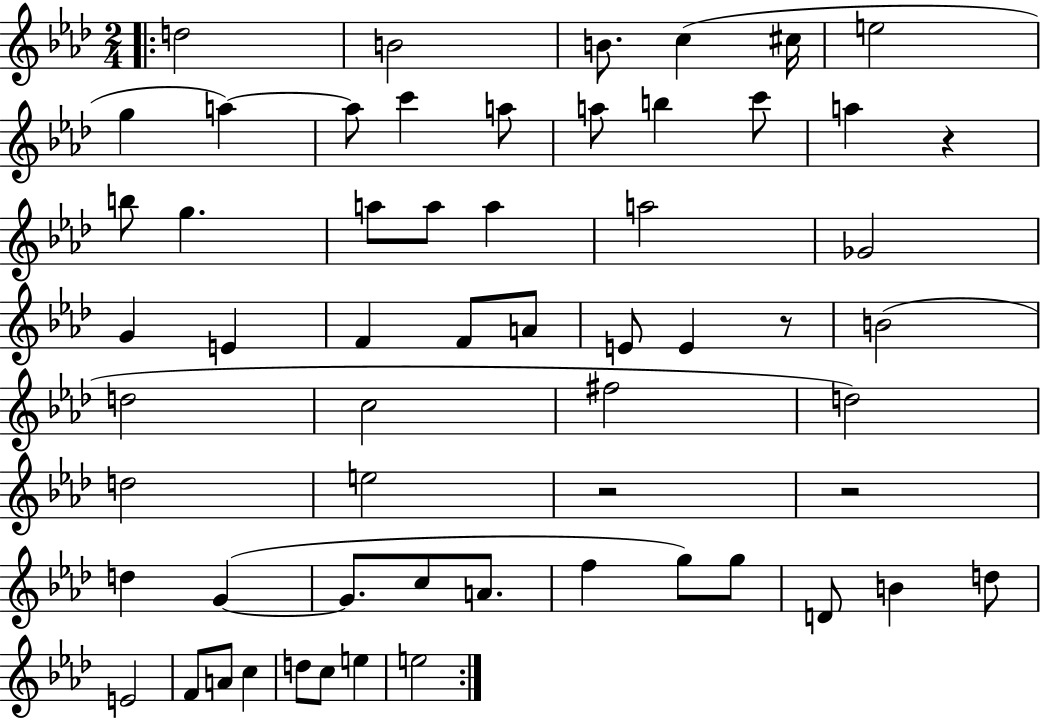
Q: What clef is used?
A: treble